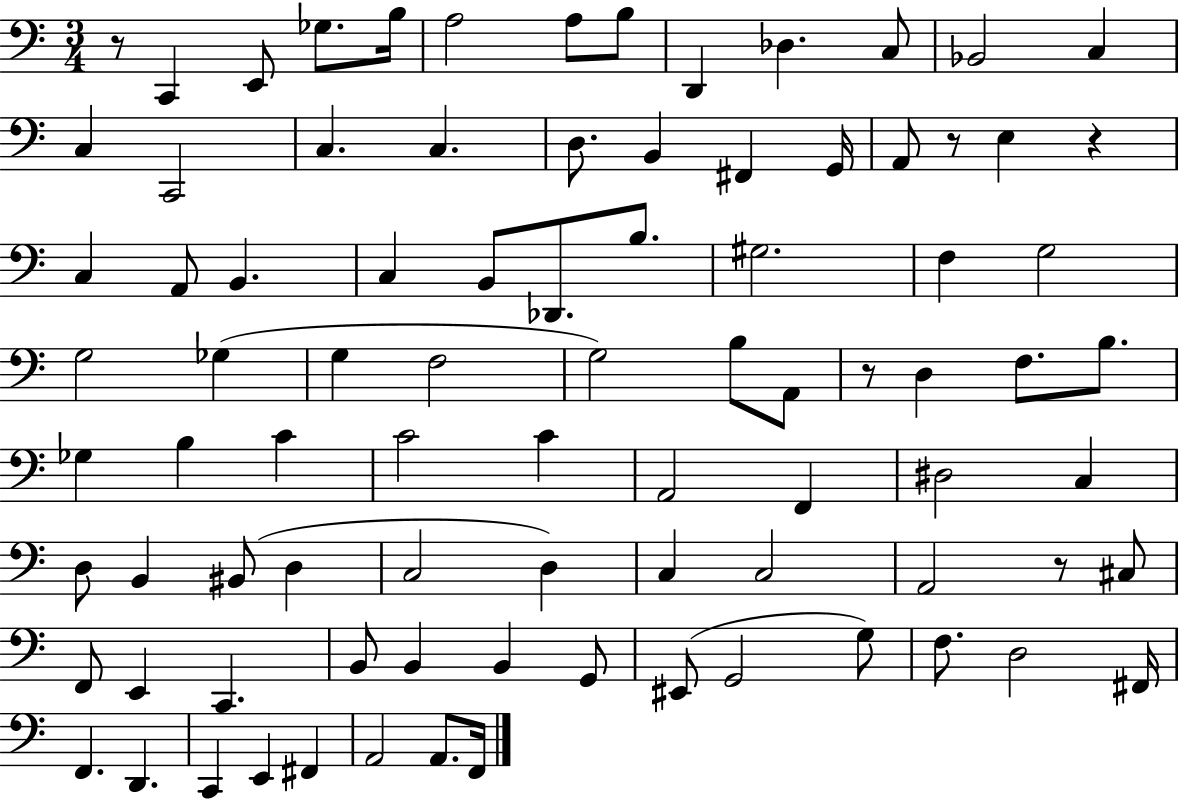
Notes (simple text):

R/e C2/q E2/e Gb3/e. B3/s A3/h A3/e B3/e D2/q Db3/q. C3/e Bb2/h C3/q C3/q C2/h C3/q. C3/q. D3/e. B2/q F#2/q G2/s A2/e R/e E3/q R/q C3/q A2/e B2/q. C3/q B2/e Db2/e. B3/e. G#3/h. F3/q G3/h G3/h Gb3/q G3/q F3/h G3/h B3/e A2/e R/e D3/q F3/e. B3/e. Gb3/q B3/q C4/q C4/h C4/q A2/h F2/q D#3/h C3/q D3/e B2/q B#2/e D3/q C3/h D3/q C3/q C3/h A2/h R/e C#3/e F2/e E2/q C2/q. B2/e B2/q B2/q G2/e E#2/e G2/h G3/e F3/e. D3/h F#2/s F2/q. D2/q. C2/q E2/q F#2/q A2/h A2/e. F2/s